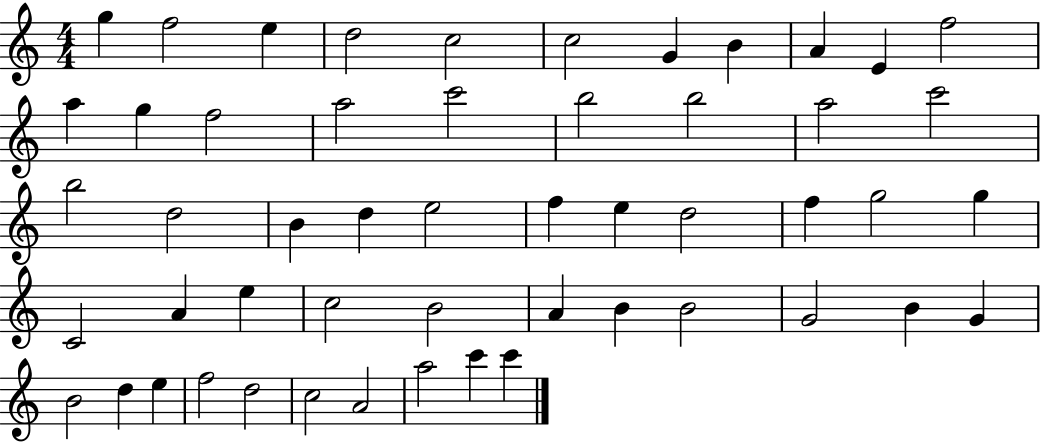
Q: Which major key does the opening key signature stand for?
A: C major